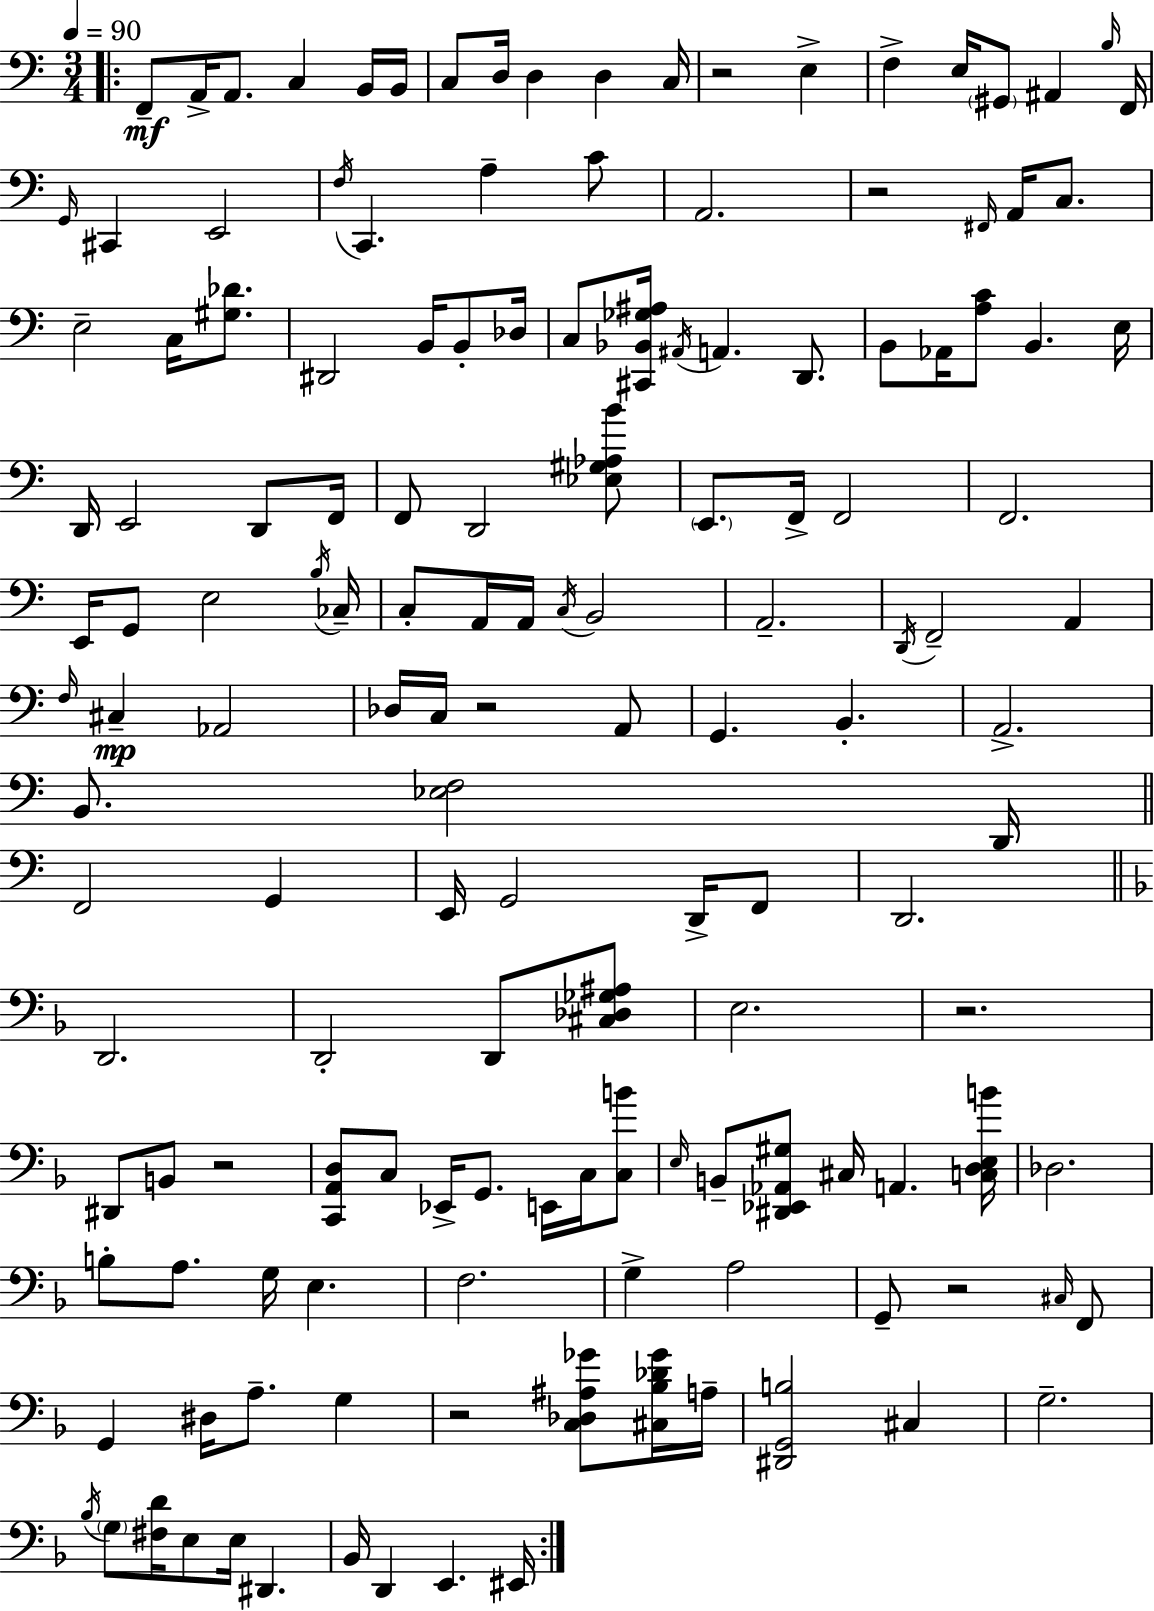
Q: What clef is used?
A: bass